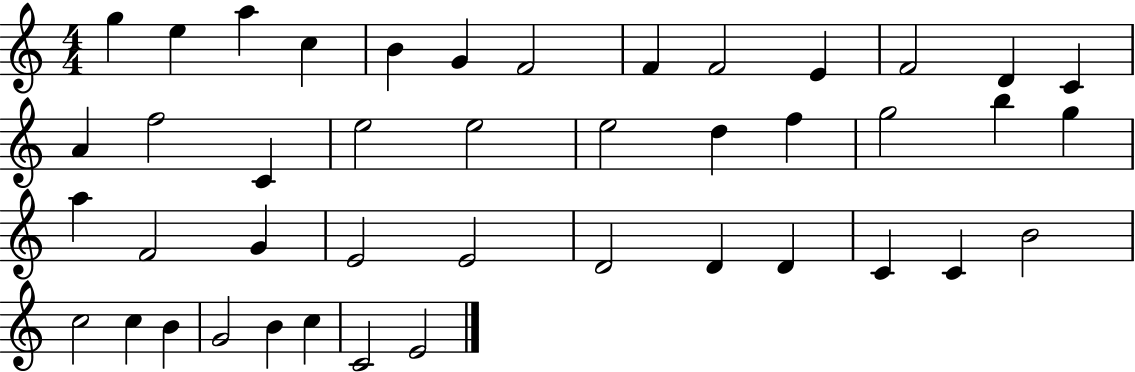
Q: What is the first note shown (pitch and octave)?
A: G5